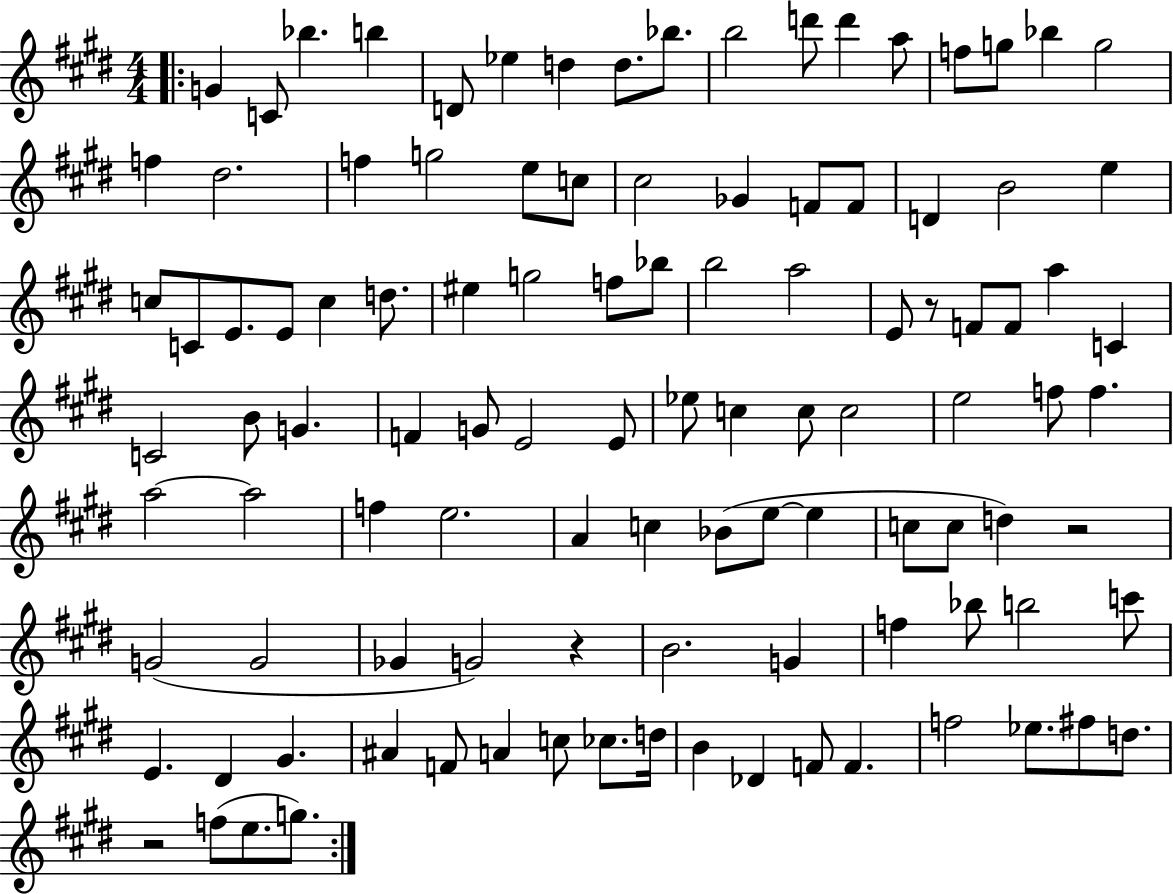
{
  \clef treble
  \numericTimeSignature
  \time 4/4
  \key e \major
  \repeat volta 2 { \bar ".|:" g'4 c'8 bes''4. b''4 | d'8 ees''4 d''4 d''8. bes''8. | b''2 d'''8 d'''4 a''8 | f''8 g''8 bes''4 g''2 | \break f''4 dis''2. | f''4 g''2 e''8 c''8 | cis''2 ges'4 f'8 f'8 | d'4 b'2 e''4 | \break c''8 c'8 e'8. e'8 c''4 d''8. | eis''4 g''2 f''8 bes''8 | b''2 a''2 | e'8 r8 f'8 f'8 a''4 c'4 | \break c'2 b'8 g'4. | f'4 g'8 e'2 e'8 | ees''8 c''4 c''8 c''2 | e''2 f''8 f''4. | \break a''2~ a''2 | f''4 e''2. | a'4 c''4 bes'8( e''8~ e''4 | c''8 c''8 d''4) r2 | \break g'2( g'2 | ges'4 g'2) r4 | b'2. g'4 | f''4 bes''8 b''2 c'''8 | \break e'4. dis'4 gis'4. | ais'4 f'8 a'4 c''8 ces''8. d''16 | b'4 des'4 f'8 f'4. | f''2 ees''8. fis''8 d''8. | \break r2 f''8( e''8. g''8.) | }
}